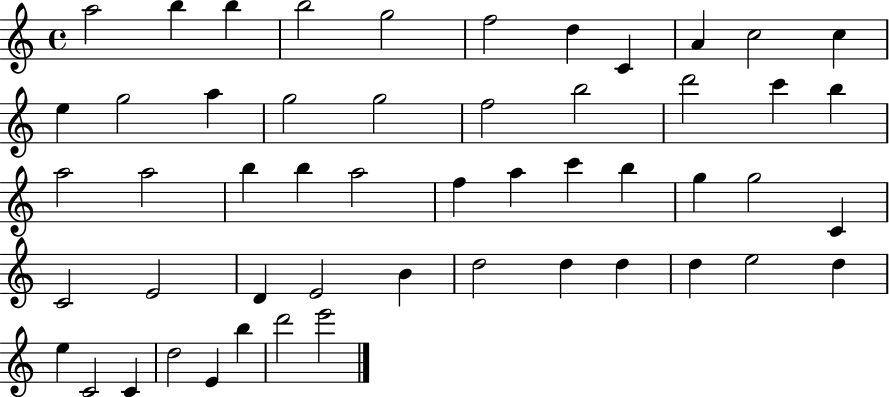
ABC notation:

X:1
T:
M:C
L:1/8
K:C
a4 b2 b2 | b4 g4 | f4 d2 C2 | A2 c4 c2 |
e2 g4 a2 | g4 g4 | f4 b4 | d'4 c'2 b2 |
a4 a4 | b2 b2 a4 | f2 a2 c'2 b2 | g2 g4 C2 |
C4 E4 | D2 E4 B2 | d4 d2 d2 | d2 e4 d2 |
e2 C4 C2 | d4 E2 b2 | d'4 e'4 |]